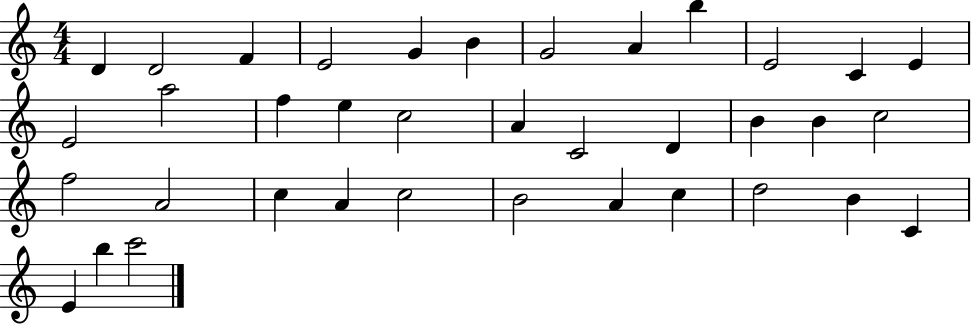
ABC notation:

X:1
T:
M:4/4
L:1/8
K:C
D2 D4 F2 | E4 G2 B2 | G4 A2 b2 | E4 C2 E2 |
E4 a4 | f2 e2 c4 | A2 C4 D2 | B2 B2 c4 |
f4 A4 | c2 A2 c4 | B4 A2 c2 | d4 B2 C2 |
E2 b2 c'4 |]